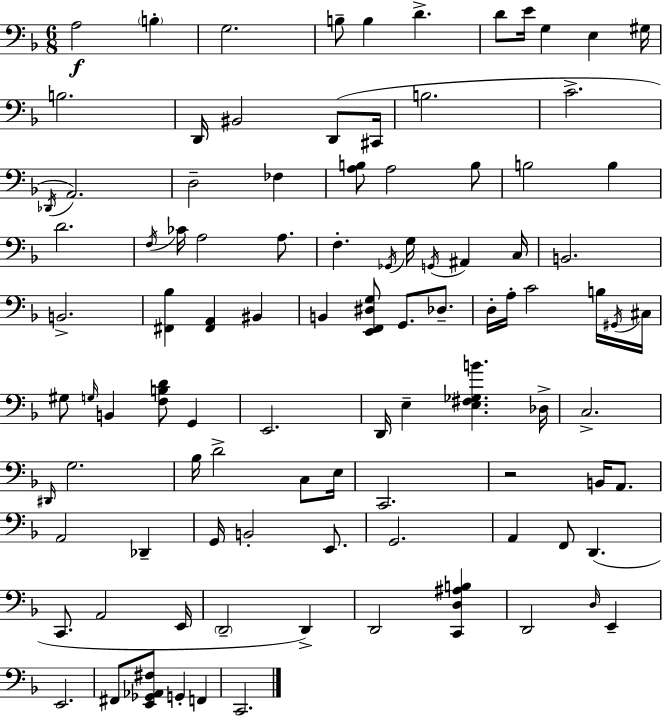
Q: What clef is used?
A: bass